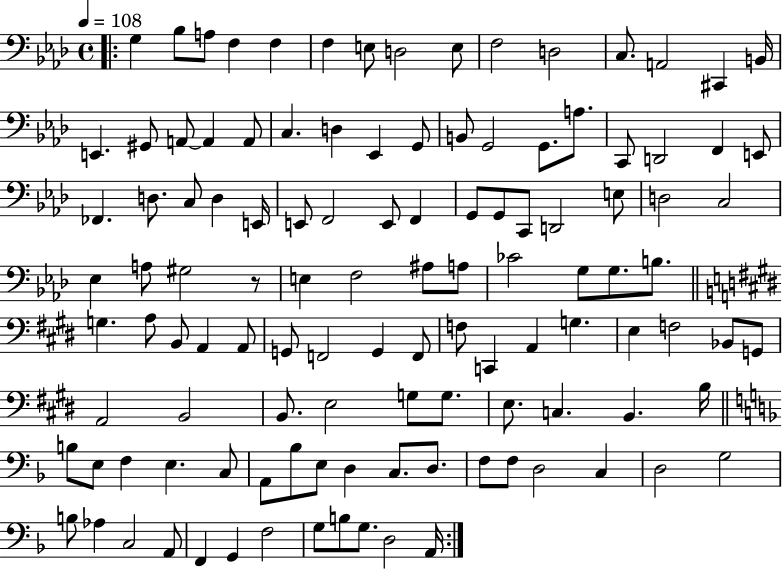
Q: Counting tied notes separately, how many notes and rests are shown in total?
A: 116